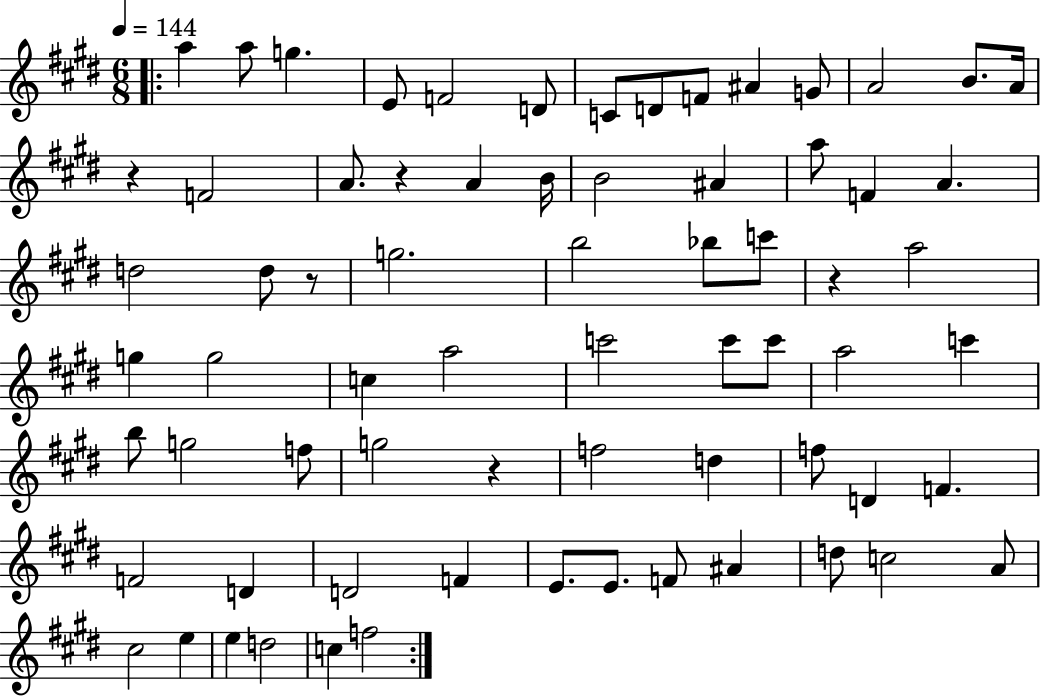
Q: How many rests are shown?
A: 5